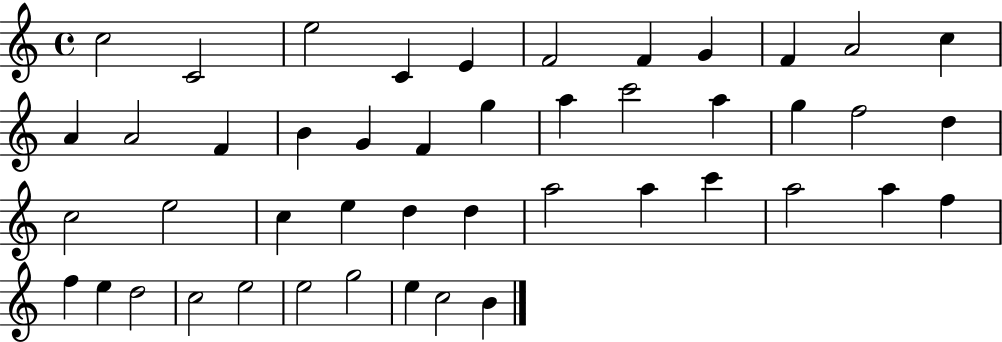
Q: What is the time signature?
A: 4/4